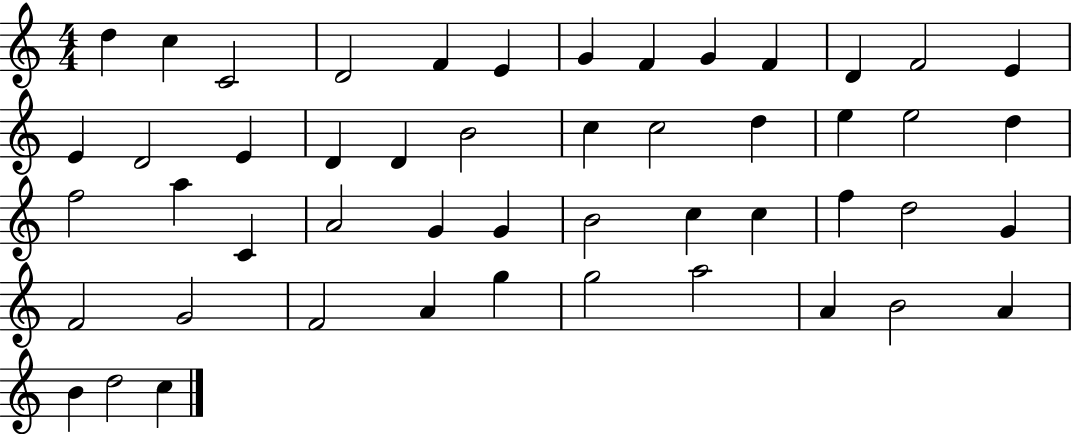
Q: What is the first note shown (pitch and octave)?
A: D5